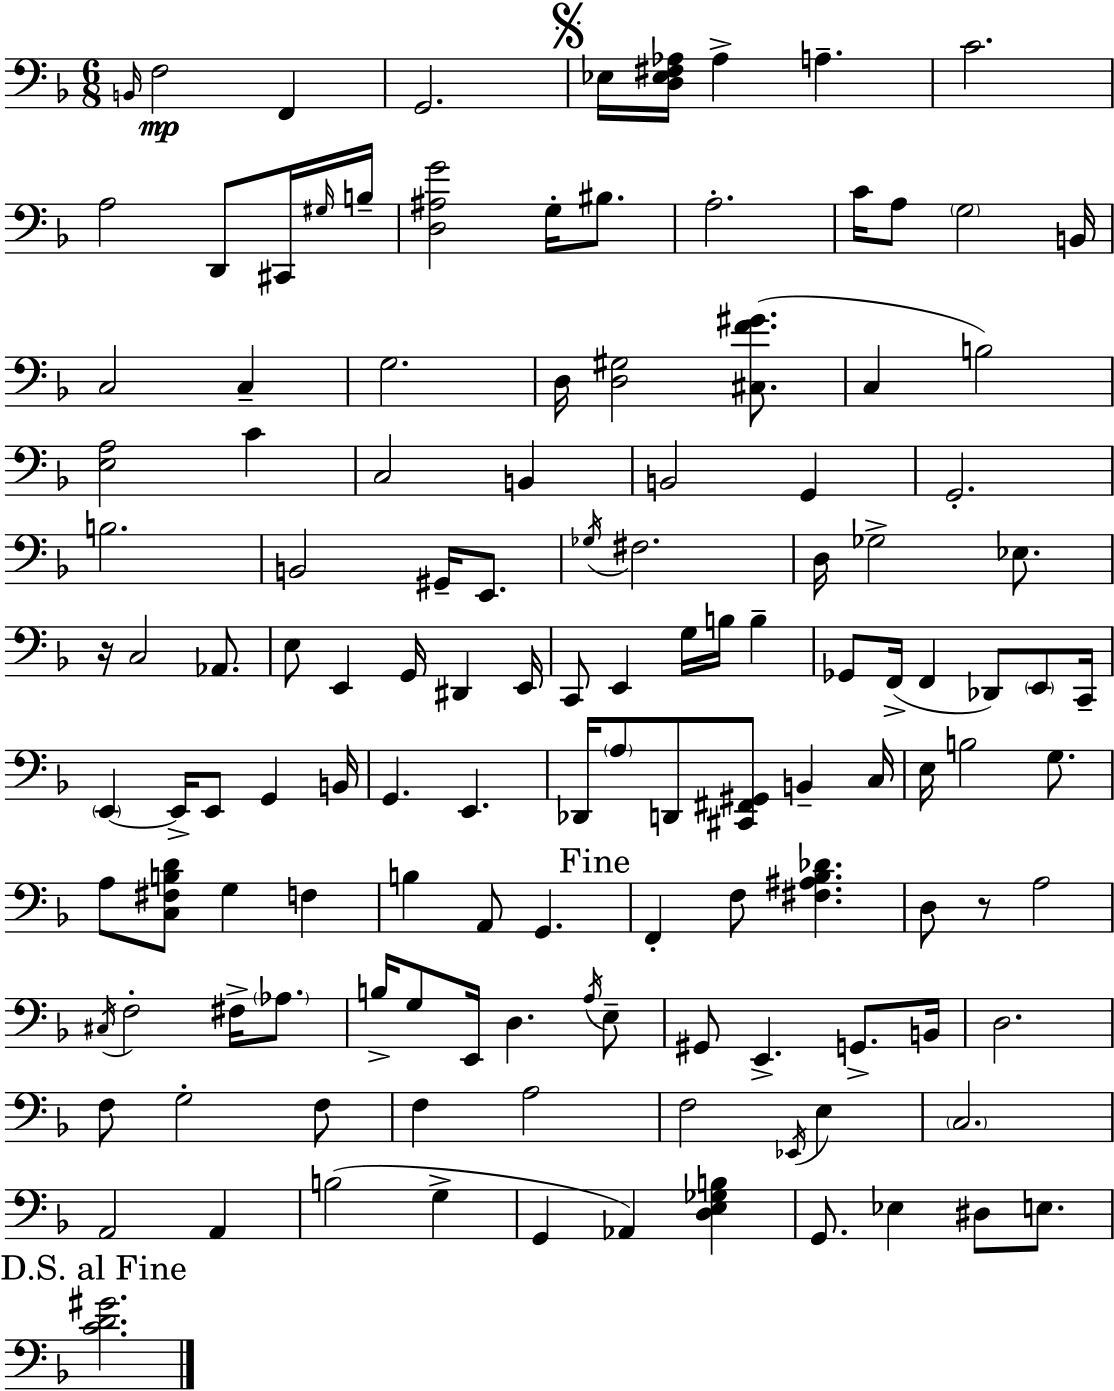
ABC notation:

X:1
T:
M:6/8
L:1/8
K:Dm clef=bass
{=B,,/2} !mp!F,4 F,,2 | G,,6 !segno!| _E,/2 [D,_E,^F,_A,]/2 !accent!_A,2 !tenuto!=A,3 | C6 |
A,4 D,, ^C,,/2 {^G,/2} !tenuto!=B,/2 | [D,^A,G]4 .G,/2 ^B,3/2 | .A,6 | C/2 A, G,4 =B,,/2 |
C,4 !tenuto!C,2 | G,6 | D,/2 [D,^G,]4 ([^C,F^G]3/2 | C,2 =B,4) |
[E,A,]4 C2 | C,4 =B,,2 | =B,,4 G,,2 | .G,,6 |
=B,6 | =B,,4 !tenuto!^G,,/2 E,,3/2 | {/_G,/2} ^F,6 | D,/2 !accent!_G,4 _E,3/2 |
z/2 C,4 _A,,3/2 | E, E,,2 G,,/2 ^D,,2 E,,/2 | C,, E,,2 G,/2 =B,/2 !tenuto!=B,2 | _G,, (!accent!F,,/2 F,,2 _D,,) E,, !tenuto!C,,/2 |
E,,2- !accent!E,,/2 E,, G,,2 =B,,/2 | G,,3 E,,3 | _D,,/2 A, =D,, [^C,,^F,,^G,,] !tenuto!=B,,2 =C,/2 | E,/2 =B,4 G,3/2 |
A, [C,^F,=B,D] G,2 =F,2 | =B,2 A,, G,,3 "^Fine"| .F,,2 F, [^F,^A,B,_D]3 | D, z A,4 |
{/^C,/2} .F,4 !accent!^F,/2 _A,3/2 | !accent!=B,/2 G, E,,/2 D,3 {/A,/2} !tenuto!E, | ^G,, !accent!E,,3 !accent!=G,,3/2 =B,,/2 | D,6 |
F, .G,4 F, | F,2 A,4 | F,4 {/_E,,/2} =E,2 | C,6 |
A,,4 A,,2 | (=B,4 !accent!G,2 | G,,2 _A,,2) [D,E,_G,=B,]2 | G,,3/2 _E,2 ^D, =E,3/2 |
[CD^G]6 "^D.S. al Fine"|]